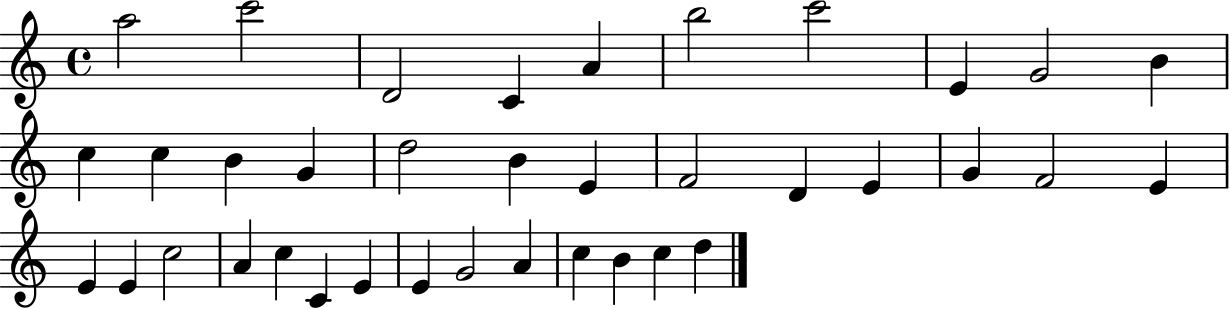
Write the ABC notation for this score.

X:1
T:
M:C
L:1/8
K:C
a4 c'4 | D4 C2 A2 | b4 c'4 | E2 G4 B2 |
c2 c2 B2 G2 | d4 B2 E2 | F4 D2 E2 | G2 F4 E2 |
E2 E2 c4 | A2 c2 C2 E2 | E2 G4 A2 | c2 B2 c2 d2 |]